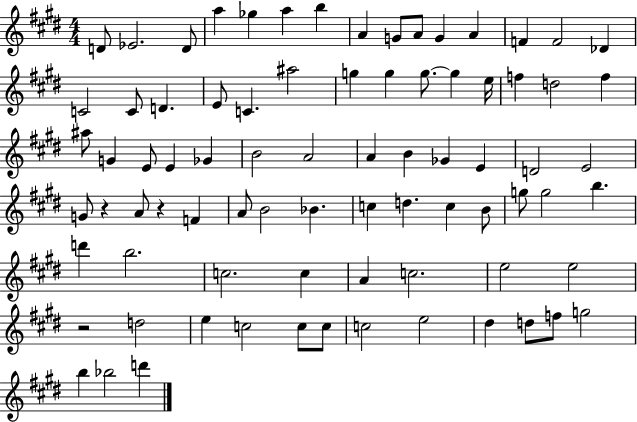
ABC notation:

X:1
T:
M:4/4
L:1/8
K:E
=D _E6 =D | a2 _g2 a2 b2 | A2 =G A =G2 A2 | =F2 =F4 _D2 |
=C4 =C =D3 | E =C3 ^a4 | =g2 =g2 =g3/2- =g2 e/2 | =f2 =d4 =f2 |
^a =G2 E E2 _G2 | B4 A4 | A2 B2 _G2 E2 | =D4 E4 |
=G z2 A z2 =F2 | A B4 _B3 | =c2 =d3 =c2 B | =g =g4 b3 |
=d'2 b6 | =c6 =c2 | A2 =c6 | e4 e4 |
z4 =d4 | e2 =c4 =c =c | =c4 e4 | d2 =d =f =g4 |
b2 _b4 =d'2 |]